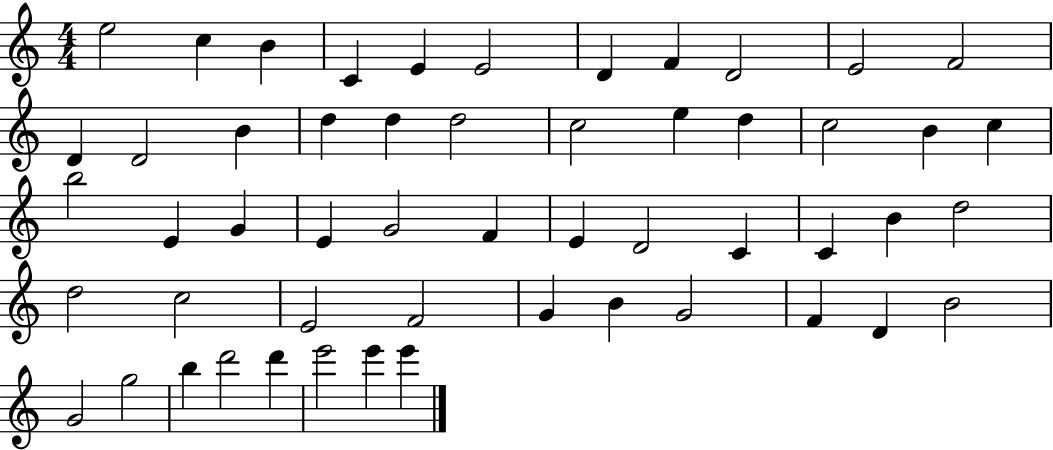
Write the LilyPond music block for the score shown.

{
  \clef treble
  \numericTimeSignature
  \time 4/4
  \key c \major
  e''2 c''4 b'4 | c'4 e'4 e'2 | d'4 f'4 d'2 | e'2 f'2 | \break d'4 d'2 b'4 | d''4 d''4 d''2 | c''2 e''4 d''4 | c''2 b'4 c''4 | \break b''2 e'4 g'4 | e'4 g'2 f'4 | e'4 d'2 c'4 | c'4 b'4 d''2 | \break d''2 c''2 | e'2 f'2 | g'4 b'4 g'2 | f'4 d'4 b'2 | \break g'2 g''2 | b''4 d'''2 d'''4 | e'''2 e'''4 e'''4 | \bar "|."
}